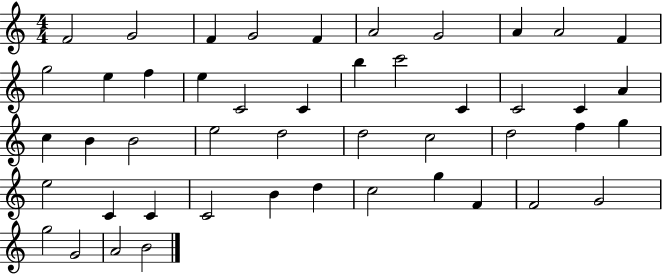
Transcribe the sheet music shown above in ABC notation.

X:1
T:
M:4/4
L:1/8
K:C
F4 G4 | F2 G4 F2 | A4 G4 | A2 A4 F2 |
g4 e2 f2 | e2 C4 C2 | b2 c'4 C2 | C4 C2 A2 |
c2 B2 B4 | e4 d4 | d4 c4 | d4 f2 g2 |
e4 C2 C2 | C4 B2 d2 | c4 g2 F2 | F4 G4 |
g4 G4 | A4 B4 |]